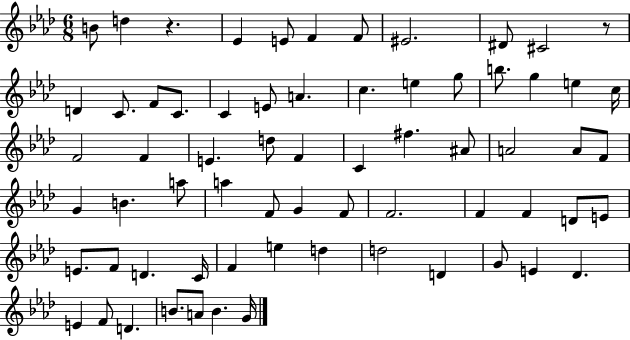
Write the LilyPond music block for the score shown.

{
  \clef treble
  \numericTimeSignature
  \time 6/8
  \key aes \major
  b'8 d''4 r4. | ees'4 e'8 f'4 f'8 | eis'2. | dis'8 cis'2 r8 | \break d'4 c'8. f'8 c'8. | c'4 e'8 a'4. | c''4. e''4 g''8 | b''8. g''4 e''4 c''16 | \break f'2 f'4 | e'4. d''8 f'4 | c'4 fis''4. ais'8 | a'2 a'8 f'8 | \break g'4 b'4. a''8 | a''4 f'8 g'4 f'8 | f'2. | f'4 f'4 d'8 e'8 | \break e'8. f'8 d'4. c'16 | f'4 e''4 d''4 | d''2 d'4 | g'8 e'4 des'4. | \break e'4 f'8 d'4. | b'8. a'8 b'4. g'16 | \bar "|."
}